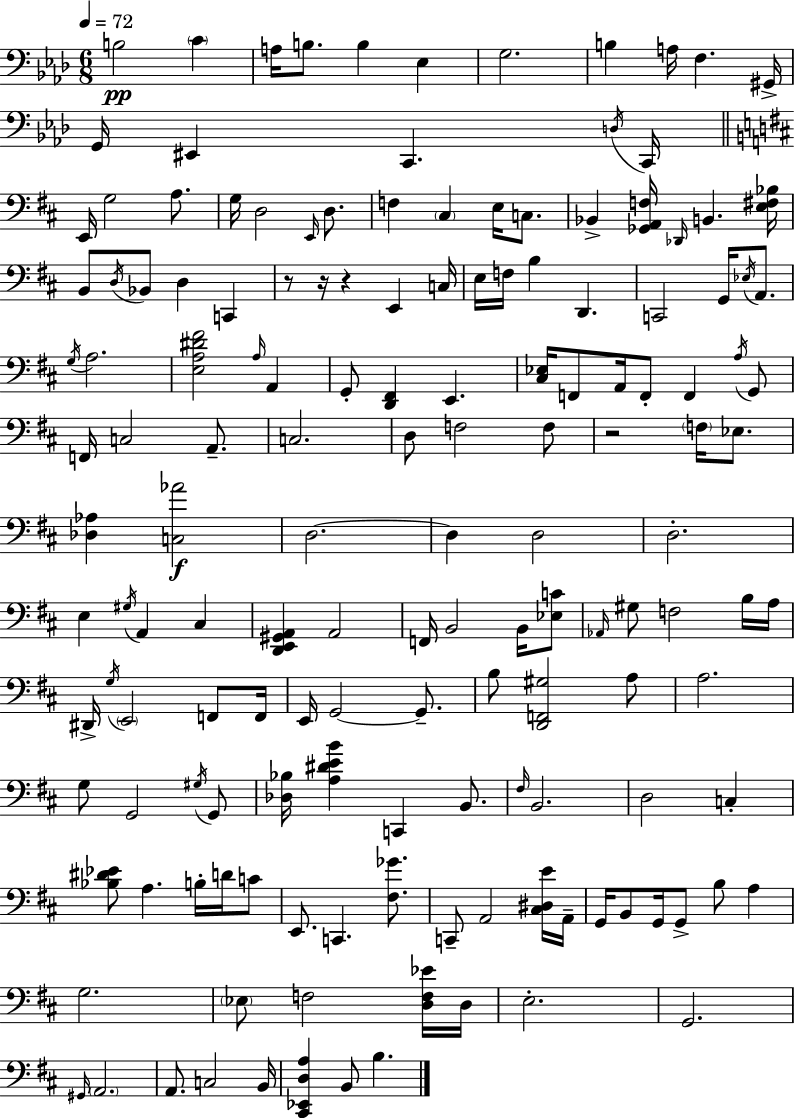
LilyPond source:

{
  \clef bass
  \numericTimeSignature
  \time 6/8
  \key aes \major
  \tempo 4 = 72
  b2\pp \parenthesize c'4 | a16 b8. b4 ees4 | g2. | b4 a16 f4. gis,16-> | \break g,16 eis,4 c,4. \acciaccatura { d16 } c,16 | \bar "||" \break \key b \minor e,16 g2 a8. | g16 d2 \grace { e,16 } d8. | f4 \parenthesize cis4 e16 c8. | bes,4-> <ges, a, f>16 \grace { des,16 } b,4. <e fis bes>16 | \break b,8 \acciaccatura { d16 } bes,8 d4 c,4 | r8 r16 r4 e,4 c16 | e16 f16 b4 d,4. | c,2 g,16 \acciaccatura { ees16 } a,8. | \break \acciaccatura { g16 } a2. | <e a dis' fis'>2 \grace { a16 } a,4 | g,8-. <d, fis,>4 e,4. | <cis ees>16 f,8 a,16 f,8-. f,4 \acciaccatura { a16 } g,8 | \break f,16 c2 a,8.-- | c2. | d8 f2 f8 | r2 \parenthesize f16 ees8. | \break <des aes>4 <c aes'>2\f | d2.~ | d4 d2 | d2.-. | \break e4 \acciaccatura { gis16 } a,4 cis4 | <d, e, gis, a,>4 a,2 | f,16 b,2 b,16 <ees c'>8 | \grace { aes,16 } gis8 f2 b16 a16 | \break dis,16-> \acciaccatura { g16 } \parenthesize e,2 f,8 f,16 | e,16 g,2~ g,8.-- | b8 <d, f, gis>2 a8 | a2. | \break g8 g,2 \acciaccatura { gis16 } g,8 | <des bes>16 <a dis' e' b'>4 c,4 b,8. | \grace { fis16 } b,2. | d2 c4-. | \break <bes dis' ees'>8 a4. b16-. d'16 c'8 | e,8. c,4. <fis ges'>8. | c,8-- a,2 <cis dis e'>16 a,16-- | g,16 b,8 g,16 g,8-> b8 a4 | \break g2. | \parenthesize ees8 f2 <d f ees'>16 d16 | e2.-. | g,2. | \break \grace { gis,16 } \parenthesize a,2. | a,8. c2 b,16 | <cis, ees, d a>4 b,8 b4. | \bar "|."
}